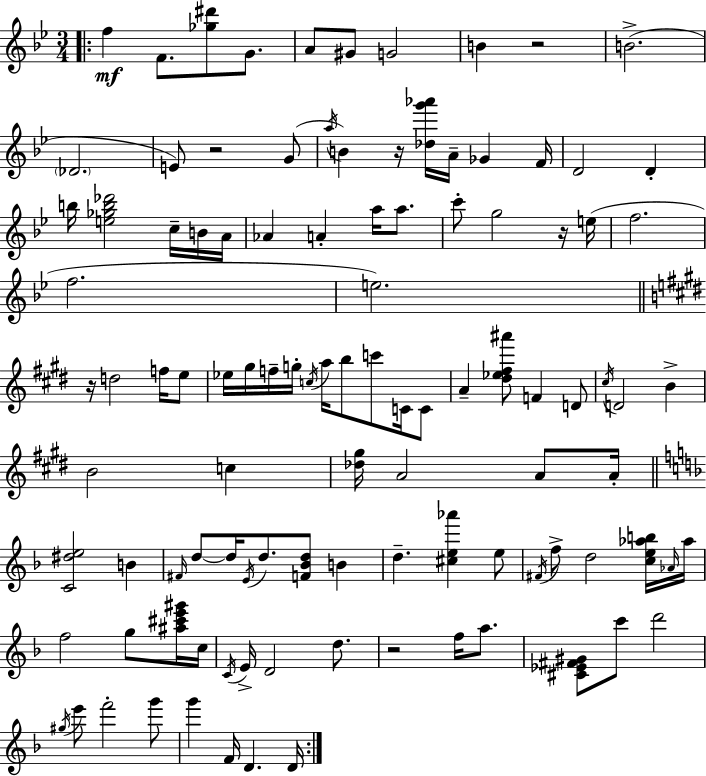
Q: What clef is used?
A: treble